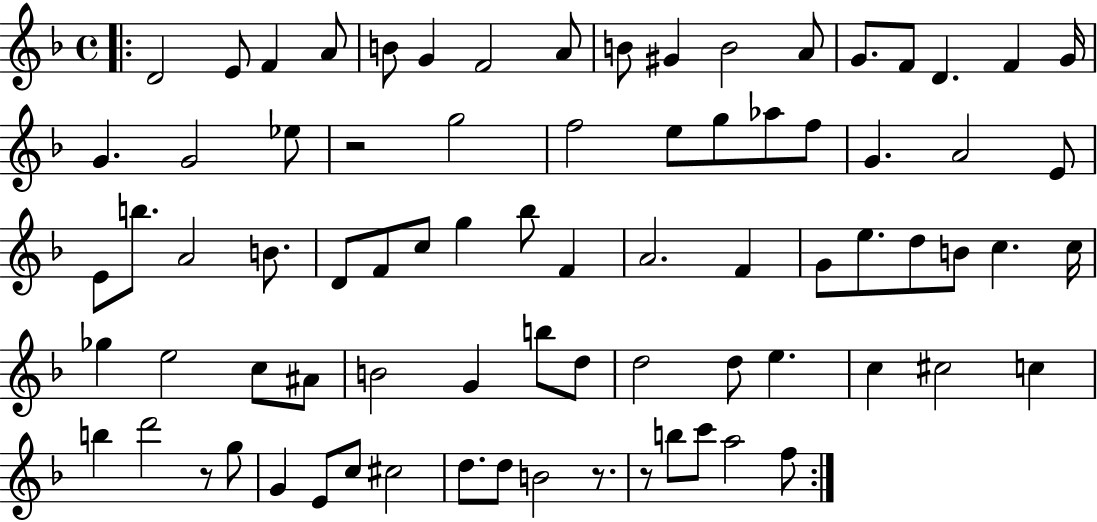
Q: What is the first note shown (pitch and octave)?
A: D4